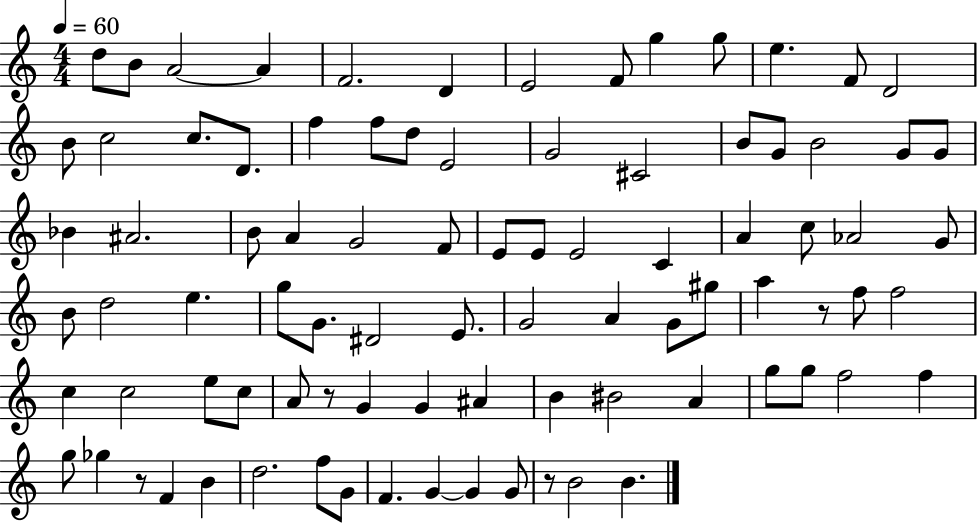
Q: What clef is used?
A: treble